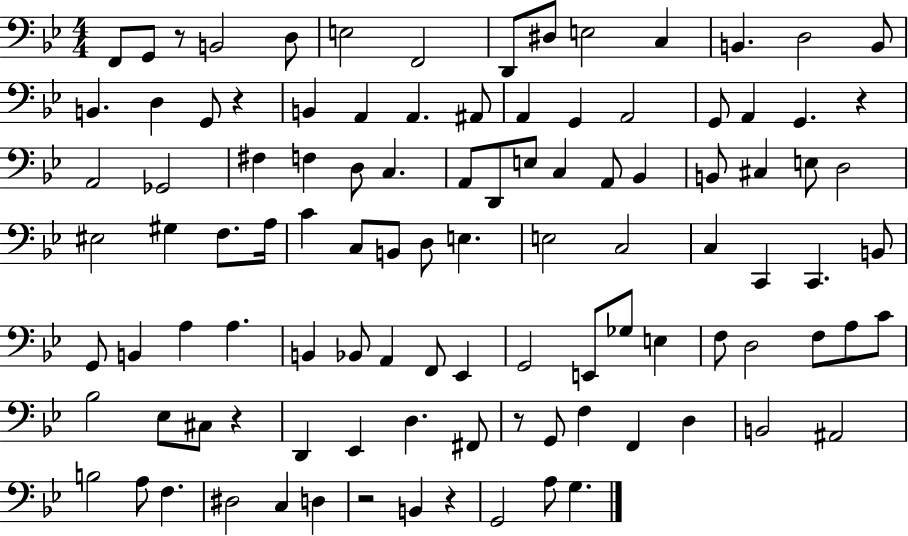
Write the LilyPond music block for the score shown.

{
  \clef bass
  \numericTimeSignature
  \time 4/4
  \key bes \major
  f,8 g,8 r8 b,2 d8 | e2 f,2 | d,8 dis8 e2 c4 | b,4. d2 b,8 | \break b,4. d4 g,8 r4 | b,4 a,4 a,4. ais,8 | a,4 g,4 a,2 | g,8 a,4 g,4. r4 | \break a,2 ges,2 | fis4 f4 d8 c4. | a,8 d,8 e8 c4 a,8 bes,4 | b,8 cis4 e8 d2 | \break eis2 gis4 f8. a16 | c'4 c8 b,8 d8 e4. | e2 c2 | c4 c,4 c,4. b,8 | \break g,8 b,4 a4 a4. | b,4 bes,8 a,4 f,8 ees,4 | g,2 e,8 ges8 e4 | f8 d2 f8 a8 c'8 | \break bes2 ees8 cis8 r4 | d,4 ees,4 d4. fis,8 | r8 g,8 f4 f,4 d4 | b,2 ais,2 | \break b2 a8 f4. | dis2 c4 d4 | r2 b,4 r4 | g,2 a8 g4. | \break \bar "|."
}